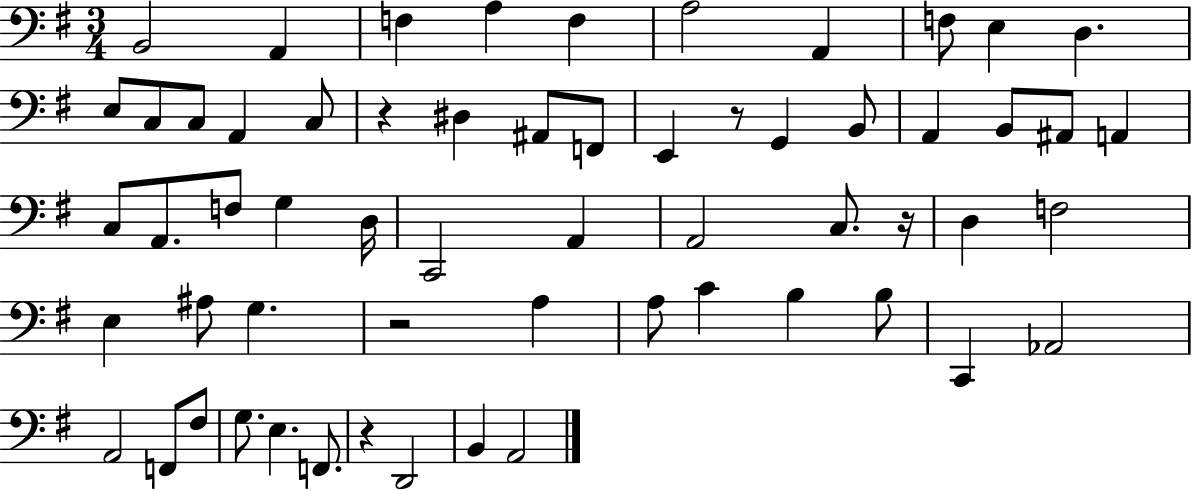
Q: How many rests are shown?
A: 5